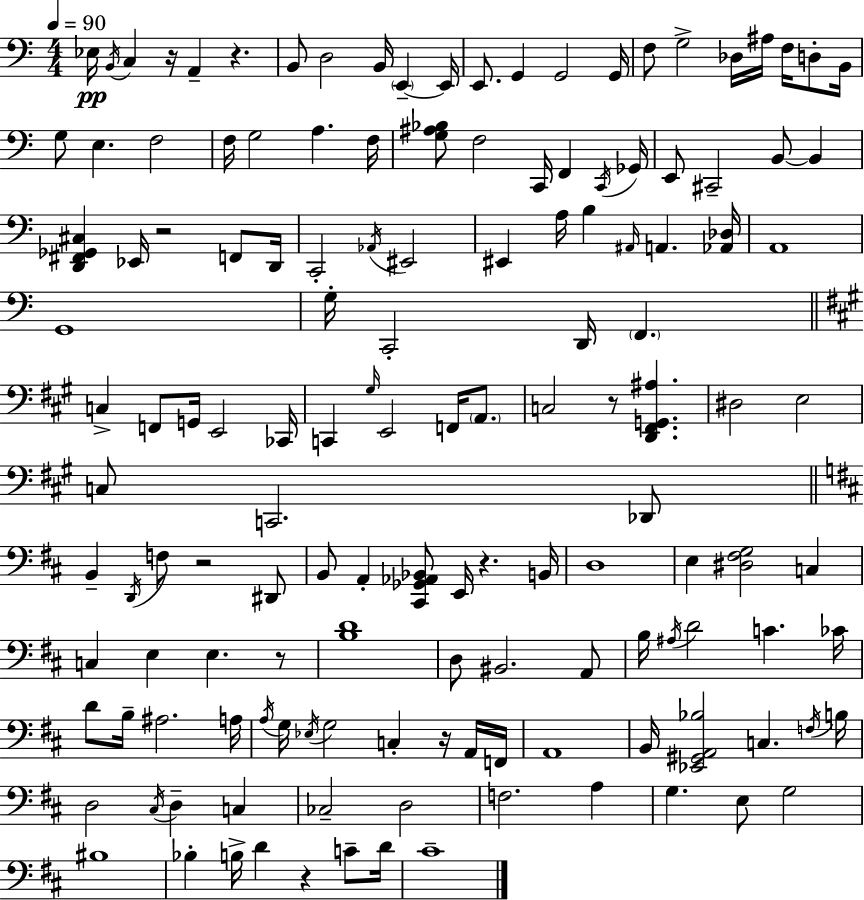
X:1
T:
M:4/4
L:1/8
Q:1/4=90
K:Am clef=bass
!pp!_E,/2 {/B,,/2} C,2 z/2 !tenuto!A,,2 z3 | B,, D,4 B,,/2 !tenuto!E,,2- E,,/2 | E,,3/2 G,,2 G,,4 G,,/2 | F, !accent!G,4 _D,/2 ^A,/2 F,/2 .=D, B,,/2 |
G, E,3 F,4 | F,/2 G,4 A,3 F,/2 | [G,^A,_B,] F,4 C,,/2 F,,2 {/C,,/2} _G,,/2 | E,, !tenuto!^C,,4 B,,- B,,2 |
[D,,^F,,_G,,^C,]2 _E,,/2 z4 =F,, D,,/2 | .C,,4 {/_A,,/2} ^E,,4 | ^E,,2 A,/2 B,2 {^A,,/2} =A,,3 [_A,,_D,]/2 | A,,8 |
G,,8 | .G,/2 .C,,4 D,,/2 F,,3 ||
K:A clef=bass
!accent!=C,2 =F,, =G,,/2 E,,4 _C,,/2 | =C,,2 {G,/2} E,,4 =F,,/2 A,,3/2 | =C,4 z [D,,F,,=G,,^A,]3 | ^D,4 E,4 |
=C, =C,,6 _D,, ||
K:Bm clef=bass
!tenuto!B,,2 {/D,,/2} =F, z4 ^D,, | B,, .A,,2 [C,,_G,,_A,,_B,,] E,,/2 z3 =B,,/2 | D,8 | E,2 [^D,F,G,]4 =C,2 |
=C,2 E,2 E,3 z | [B,D]8 | D, ^B,,6 A,, | B,/2 {/^A,/2} D4 =C3 _C/2 |
D !tenuto!B,/2 ^A,6 =A,/2 | {/A,/2} G,/2 {/_E,/2} G,4 .=C,2 z/2 A,,/2 =F,,/2 | A,,8 | B,,/2 [_E,,^G,,A,,_B,]4 =C,3 {/=F,/2} =B,/2 |
D,4 {/C,/2} !tenuto!D,2 =C,2 | !tenuto!_C,4 D,4 | =F,6 A,2 | G,3 E, G,4 |
^B,8 | ._B,2 !accent!=B,/2 D2 z2 !tenuto!=C D/2 | !tenuto!C8 |]